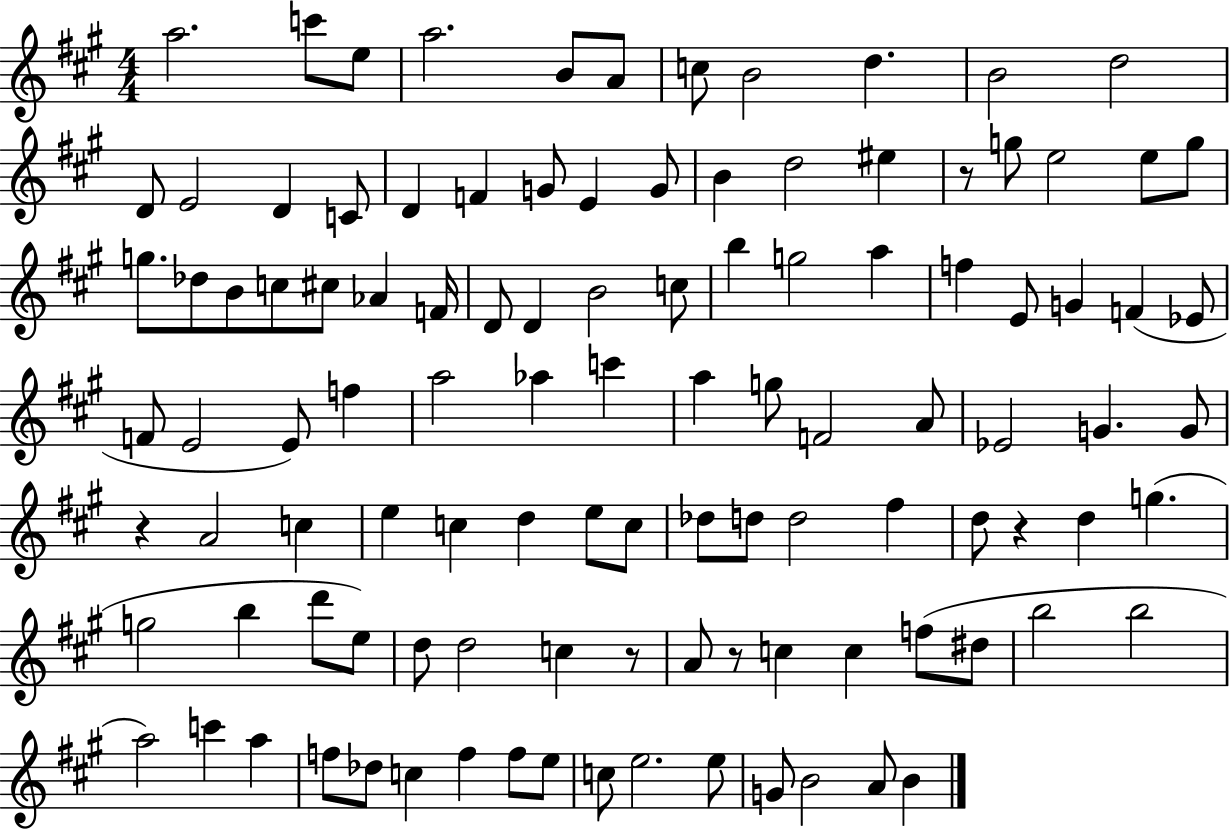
X:1
T:
M:4/4
L:1/8
K:A
a6 =c' e | a6 B A | =c B4 d3 | B4 d4 |
D E4 D2 =C | D2 =F2 =G E2 =G | B2 d4 ^e2 | z =g e4 e =g |
=g3/2 _d B =c ^c _A2 =F/2 | D D2 B4 =c | b2 =g4 a2 | =f2 E =G2 (=F2 _E |
=F E4 E) =f2 | a4 _a2 =c'2 | a2 =g =F4 A | _E4 =G3 =G |
z2 A4 =c2 | e2 =c2 d2 e =c | _d =d =d4 f2 | d z2 d2 (=g3 |
=g4 b2 d' e) | d d4 =c2 z | A z =c2 =c2 (=f ^d | b4 b4 |
a4) =c'2 a2 | =f _d =c2 =f2 =f e | =c e6 e | =G B4 A B2 |]